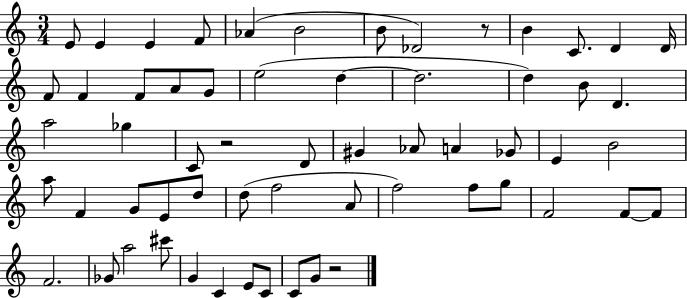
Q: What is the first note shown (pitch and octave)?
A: E4